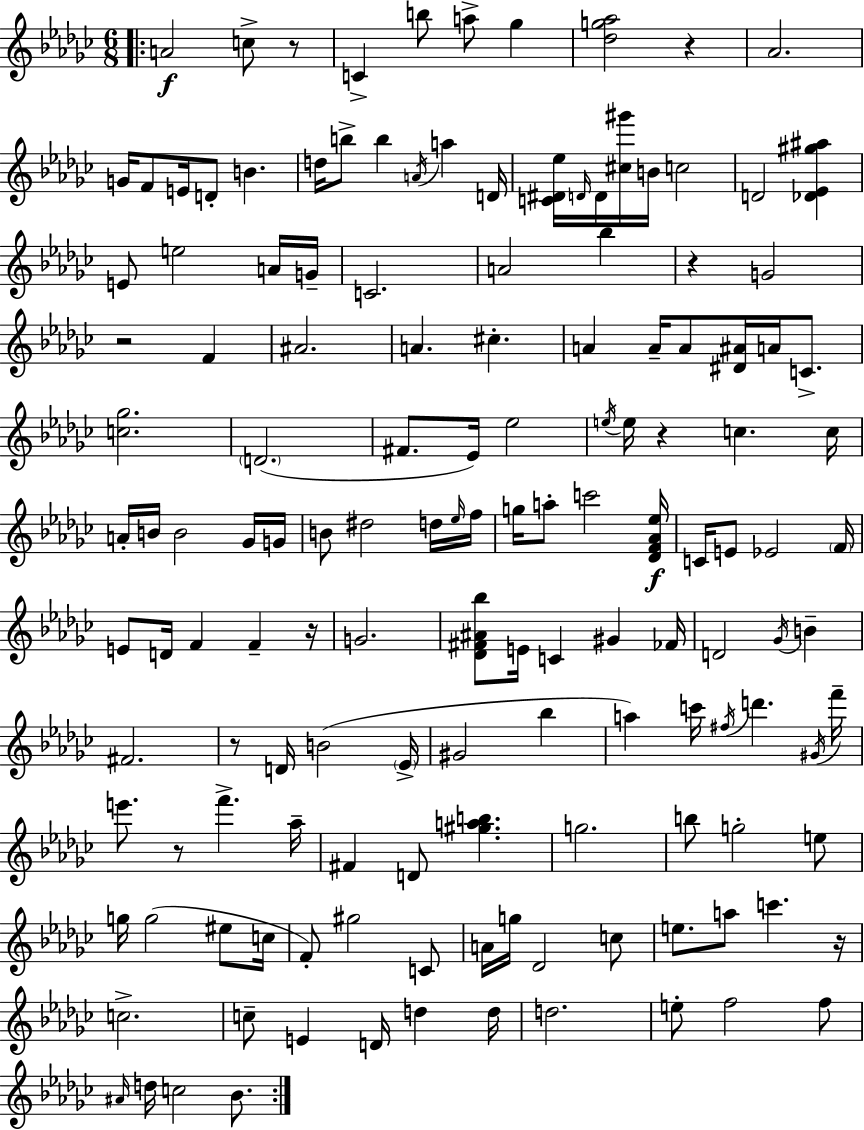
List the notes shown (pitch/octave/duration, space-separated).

A4/h C5/e R/e C4/q B5/e A5/e Gb5/q [Db5,G5,Ab5]/h R/q Ab4/h. G4/s F4/e E4/s D4/e B4/q. D5/s B5/e B5/q {A4/s} A5/q D4/s [C4,D#4,Eb5]/s {D4/s} D4/s [C#5,G#6]/s B4/s C5/h D4/h [Db4,Eb4,G#5,A#5]/q E4/e E5/h A4/s G4/s C4/h. A4/h Bb5/q R/q G4/h R/h F4/q A#4/h. A4/q. C#5/q. A4/q A4/s A4/e [D#4,A#4]/s A4/s C4/e. [C5,Gb5]/h. D4/h. F#4/e. Eb4/s Eb5/h {E5/s} E5/s R/q C5/q. C5/s A4/s B4/s B4/h Gb4/s G4/s B4/e D#5/h D5/s {Eb5/s} F5/s G5/s A5/e C6/h [Db4,F4,Ab4,Eb5]/s C4/s E4/e Eb4/h F4/s E4/e D4/s F4/q F4/q R/s G4/h. [Db4,F#4,A#4,Bb5]/e E4/s C4/q G#4/q Fb4/s D4/h {Gb4/s} B4/q F#4/h. R/e D4/s B4/h Eb4/s G#4/h Bb5/q A5/q C6/s {F#5/s} D6/q. {G#4/s} F6/s E6/e. R/e F6/q. Ab5/s F#4/q D4/e [G#5,A5,B5]/q. G5/h. B5/e G5/h E5/e G5/s G5/h E#5/e C5/s F4/e G#5/h C4/e A4/s G5/s Db4/h C5/e E5/e. A5/e C6/q. R/s C5/h. C5/e E4/q D4/s D5/q D5/s D5/h. E5/e F5/h F5/e {A#4/s} D5/s C5/h Bb4/e.